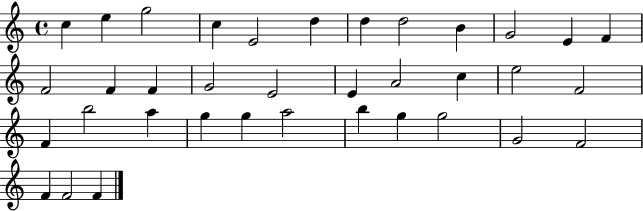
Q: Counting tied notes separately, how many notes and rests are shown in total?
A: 36